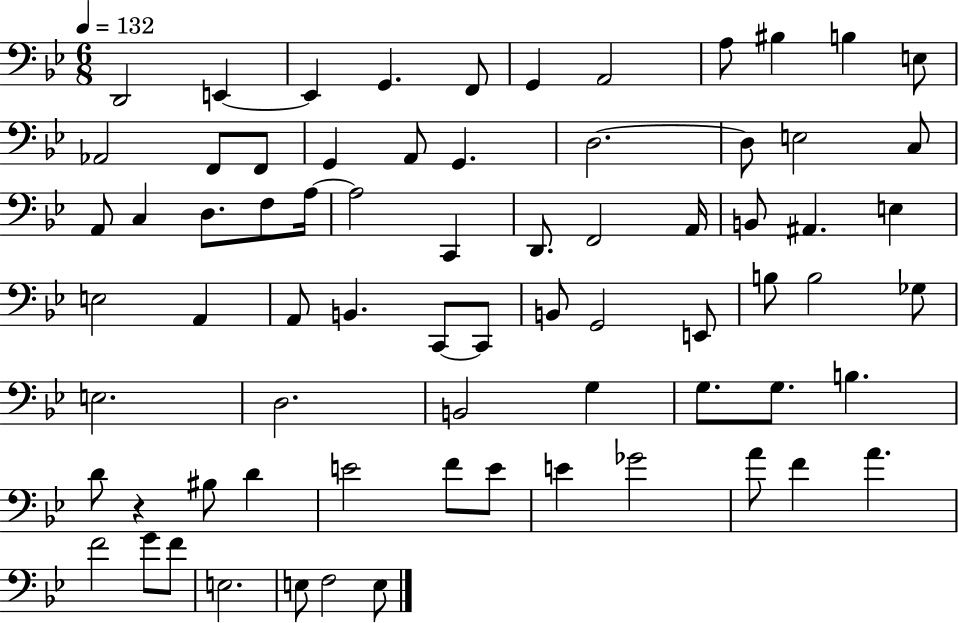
D2/h E2/q E2/q G2/q. F2/e G2/q A2/h A3/e B#3/q B3/q E3/e Ab2/h F2/e F2/e G2/q A2/e G2/q. D3/h. D3/e E3/h C3/e A2/e C3/q D3/e. F3/e A3/s A3/h C2/q D2/e. F2/h A2/s B2/e A#2/q. E3/q E3/h A2/q A2/e B2/q. C2/e C2/e B2/e G2/h E2/e B3/e B3/h Gb3/e E3/h. D3/h. B2/h G3/q G3/e. G3/e. B3/q. D4/e R/q B#3/e D4/q E4/h F4/e E4/e E4/q Gb4/h A4/e F4/q A4/q. F4/h G4/e F4/e E3/h. E3/e F3/h E3/e